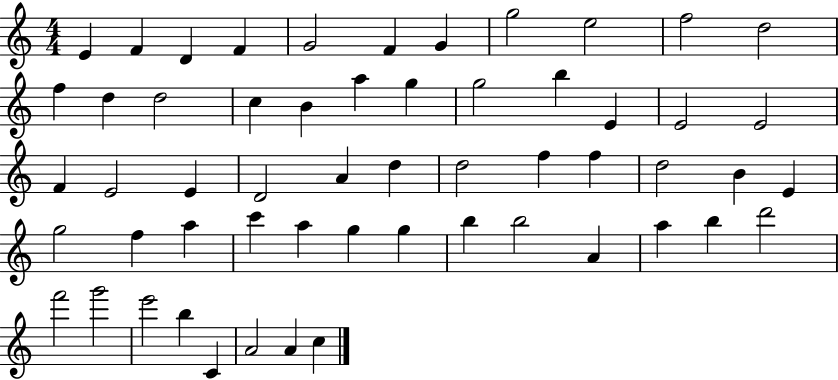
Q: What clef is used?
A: treble